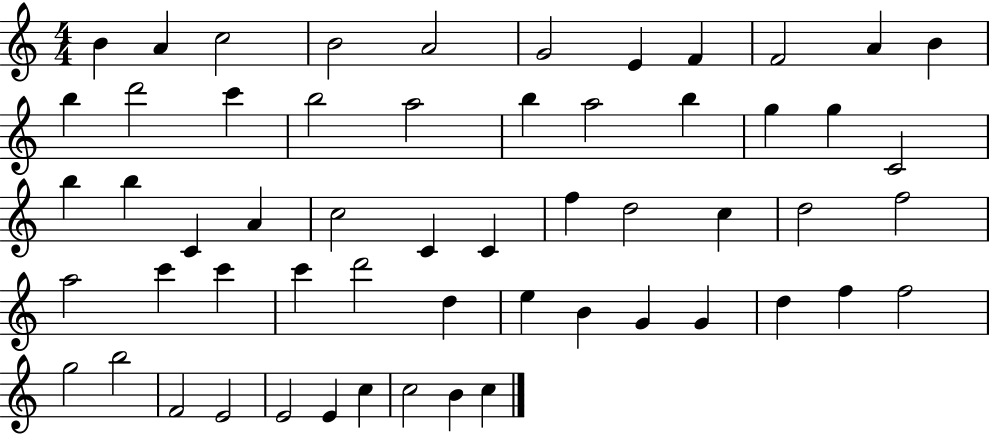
{
  \clef treble
  \numericTimeSignature
  \time 4/4
  \key c \major
  b'4 a'4 c''2 | b'2 a'2 | g'2 e'4 f'4 | f'2 a'4 b'4 | \break b''4 d'''2 c'''4 | b''2 a''2 | b''4 a''2 b''4 | g''4 g''4 c'2 | \break b''4 b''4 c'4 a'4 | c''2 c'4 c'4 | f''4 d''2 c''4 | d''2 f''2 | \break a''2 c'''4 c'''4 | c'''4 d'''2 d''4 | e''4 b'4 g'4 g'4 | d''4 f''4 f''2 | \break g''2 b''2 | f'2 e'2 | e'2 e'4 c''4 | c''2 b'4 c''4 | \break \bar "|."
}